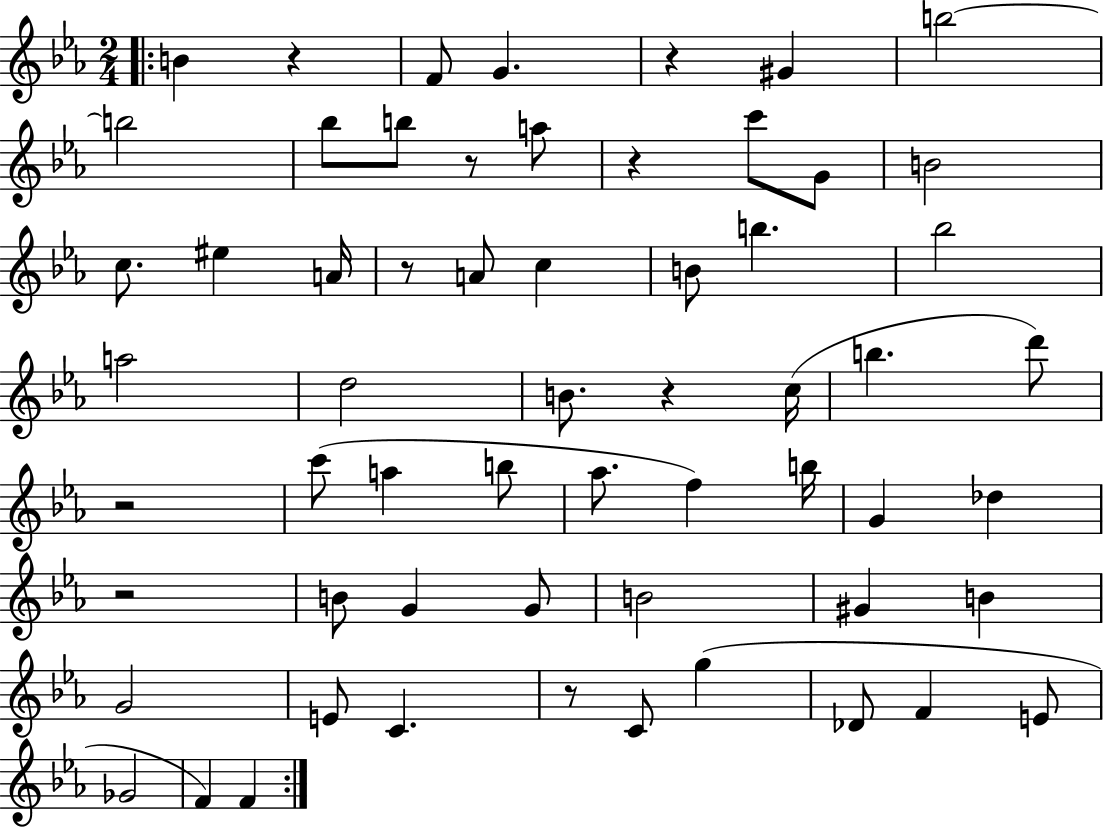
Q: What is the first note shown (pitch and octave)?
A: B4